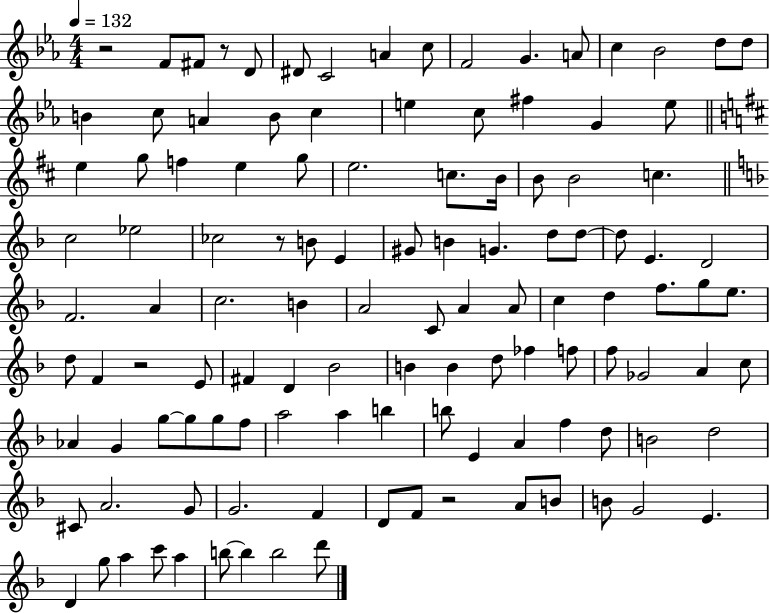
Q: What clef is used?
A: treble